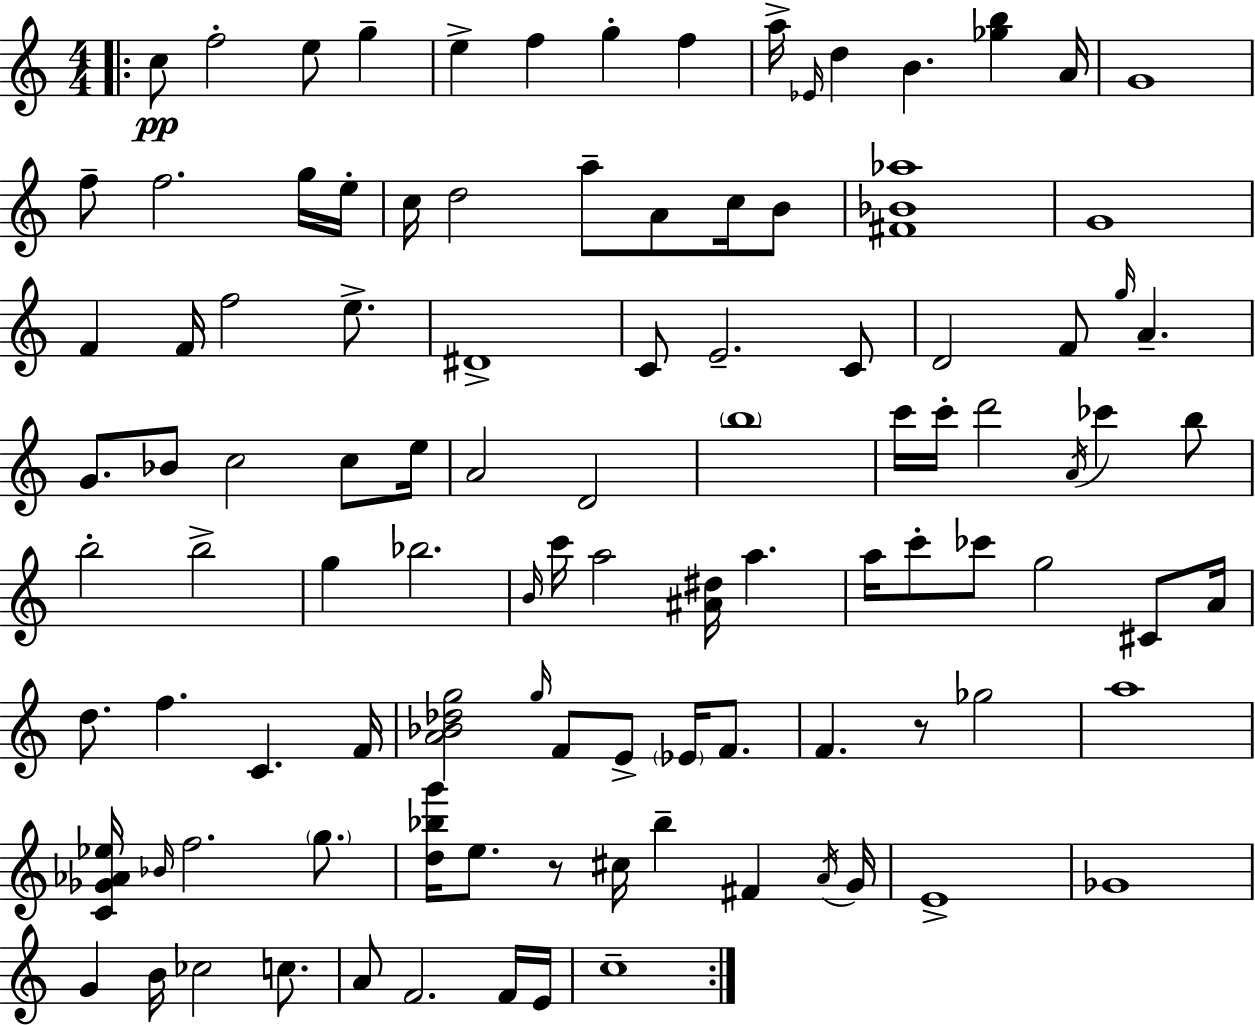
{
  \clef treble
  \numericTimeSignature
  \time 4/4
  \key c \major
  \repeat volta 2 { \bar ".|:" c''8\pp f''2-. e''8 g''4-- | e''4-> f''4 g''4-. f''4 | a''16-> \grace { ees'16 } d''4 b'4. <ges'' b''>4 a'16 | g'1 | \break f''8-- f''2. g''16 e''16-. | c''16 d''2 a''8-- a'8 c''16 b'8 | <fis' bes' aes''>1 | g'1 | \break f'4 f'16 f''2 e''8.-> | dis'1-> | c'8 e'2.-- c'8 | d'2 f'8 \grace { g''16 } a'4.-- | \break g'8. bes'8 c''2 c''8 e''16 | a'2 d'2 | \parenthesize b''1 | c'''16 c'''16-. d'''2 \acciaccatura { a'16 } ces'''4 b''8 | \break b''2-. b''2-> | g''4 bes''2. | \grace { b'16 } c'''16 a''2 <ais' dis''>16 a''4. | a''16 c'''8-. ces'''8 g''2 cis'8 a'16 | \break d''8. f''4. c'4. f'16 | <a' bes' des'' g''>2 \grace { g''16 } f'8 e'8-> \parenthesize ees'16 f'8. | f'4. r8 ges''2 | a''1 | \break <c' ges' aes' ees''>16 \grace { bes'16 } f''2. \parenthesize g''8. | <d'' bes'' g'''>16 e''8. r8 cis''16 bes''4-- fis'4 \acciaccatura { a'16 } g'16 | e'1-> | ges'1 | \break g'4 b'16 ces''2 c''8. | a'8 f'2. f'16 e'16 | c''1-- | }
}